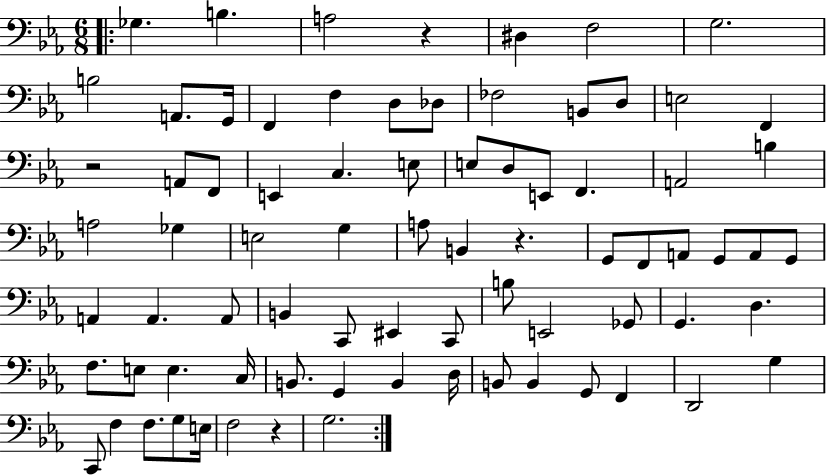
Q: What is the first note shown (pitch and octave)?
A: Gb3